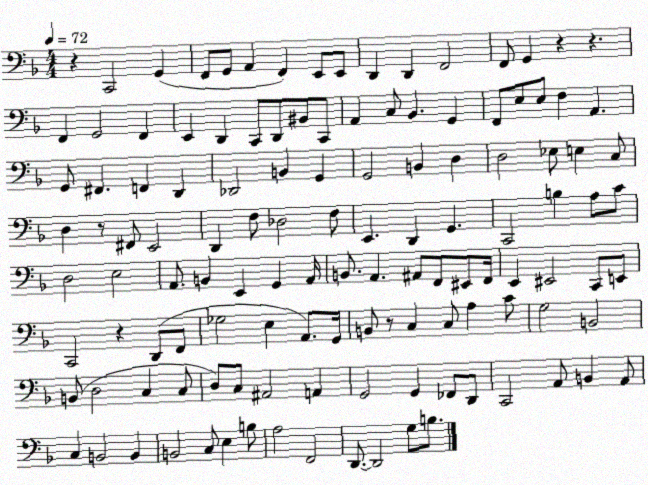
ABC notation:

X:1
T:
M:4/4
L:1/8
Q:1/4=72
K:F clef=bass
z2 C,,4 (G,,2 | F,, G,, A,,2 F,,2) E,, E,, | D,,2 D,,2 F,,4 | F,, G,,2 z2 z3 |
F,,2 G,,4 F,,2 | E,,2 D,,2 C,, D,, ^B,, C,, | A,,2 C, B,,3 G,,2 | F,, E, E, F,2 A,,3 |
G,, ^F,,3 =F,,2 D,,2 | _D,,4 =B,,2 G,,2 | G,,4 =B,,2 D,2 | D,4 _E, =E,2 C, |
D,2 z ^F,, E,,4 | D,,2 F, _D,4 F, | E,,3 D,,2 G,,3 | C,,4 =B,2 A, C |
D,4 E,4 | A,,3/2 =B,,2 E,,2 G,,2 A,,/2 | =B,,3/2 A,,3 ^A,, F,, ^E,, F,,/2 | E,,2 ^E,,4 C,, =E,, |
C,,4 z2 (D,, F,, | _G,4 E,2 A,,3/2) =G,,/2 | =B,, z C,2 C, A,2 C | G,4 =B,,4 |
(=B,, D,4 C,2 C, | D,) C, ^A,,4 =A,,2 | G,,4 G,,2 _F,, D,, | C,,4 A,, =B,,2 A,, |
C,2 =B,,4 =B,,2 | =B,,4 C, E,2 =B, | A,4 F,,4 | D,,3/2- D,,4 G, =B,3/2 |]